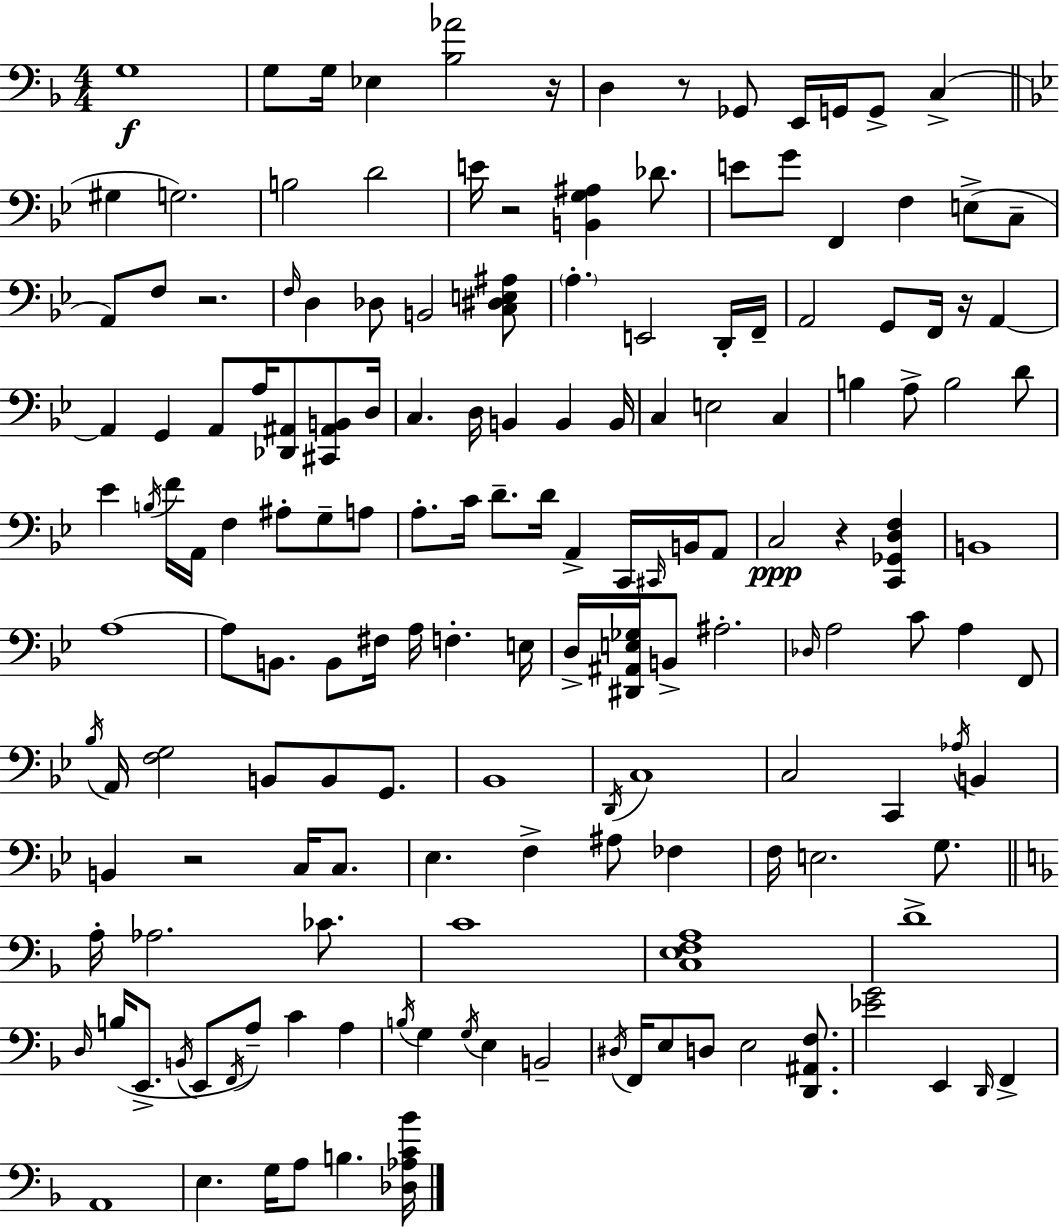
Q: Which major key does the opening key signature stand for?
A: F major